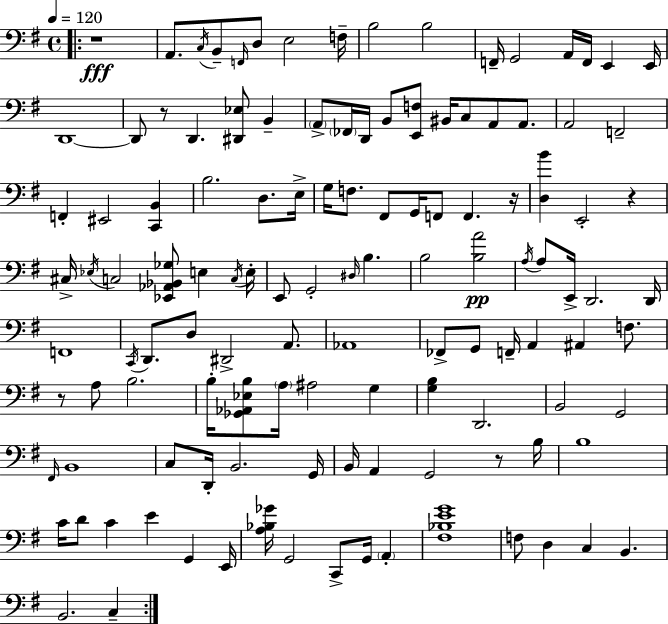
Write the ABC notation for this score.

X:1
T:
M:C
L:1/8
Q:1/4=120
K:Em clef=bass
|: !fff!z8 | A,,3/2 {/C,/2} !tenuto!B,, {=F,,/2} D, E,4 !tenuto!=F,/2 | B,4 B,4 | !tenuto!=F,,/2 G,,4 A,,/2 =F,,/2 E,,2 E,,/2 |
D,,8- | D,, z D,,3 [^D,,_E,] !tenuto!B,,2 | !accent!A,, _F,,/2 D,,/2 B,, [E,,=F,] ^B,,/2 C, A,, A,,3/2 | A,,4 !tenuto!=F,,4 |
.=F,,2 ^E,,4 [C,,B,,]2 | B,6 D,3/2 !accent!E,/2 | G,/2 =F,3/2 ^F,, G,,/2 =F,, =F,,3 z/2 | [D,B]2 .E,,4 z2 |
!accent!^C,/2 {/_E,/2} =C,4 [_E,,_A,,_B,,_G,] =E,2 {/=C,/2} .=E,/2 | E,, .G,,4 {^D,/2} B,3 | B,4 !pp![B,A]4 | {/A,/2} A, !accent!E,,/2 D,,6 D,,/2 |
=F,,8 | {/C,,/2} D,,3/2 D, !accent!^D,,4 A,,3/2 | _A,,8 | !accent!_F,, G,, !tenuto!=F,,/2 A,,2 ^A,,2 =F,3/2 |
z A, B,6 | .B,/2 [_G,,_A,,_E,B,] =A,/2 ^A,4 =G,2 | [G,B,]2 D,,6 | B,,4 G,,4 |
{F,,/2} B,,8 | C, .D,,/2 B,,6 G,,/2 | B,,/2 A,,2 G,,4 z B,/2 | B,8 |
C/2 D C2 E2 G,,2 E,,/2 | [A,_B,_G]/2 =G,,4 !accent!C,, =G,,/2 .A,,2 | [F,_B,EG]8 | =F, D,2 C,2 B,,3 |
B,,6 !tenuto!C,2 :|